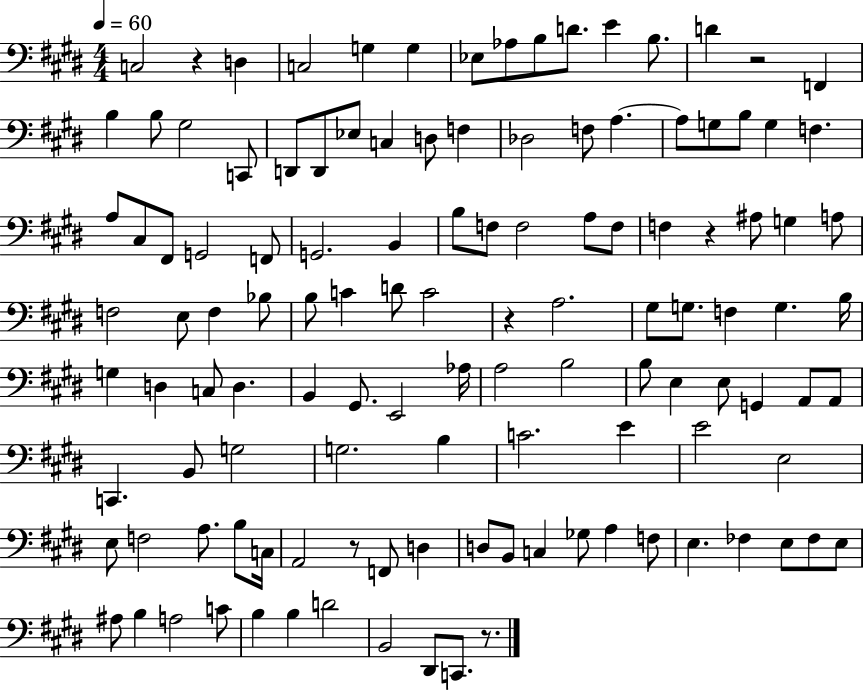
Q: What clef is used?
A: bass